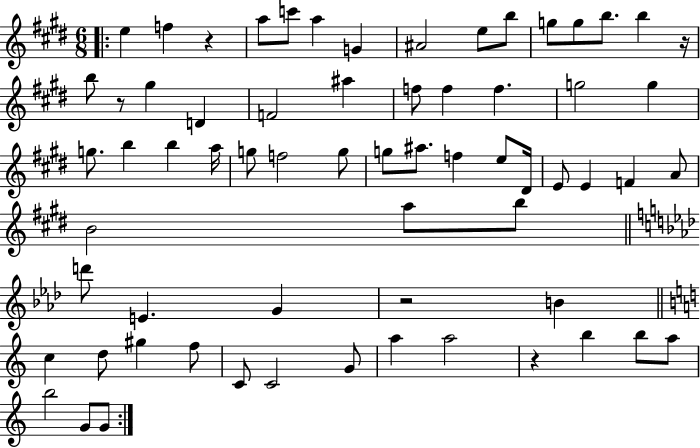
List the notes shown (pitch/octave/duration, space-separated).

E5/q F5/q R/q A5/e C6/e A5/q G4/q A#4/h E5/e B5/e G5/e G5/e B5/e. B5/q R/s B5/e R/e G#5/q D4/q F4/h A#5/q F5/e F5/q F5/q. G5/h G5/q G5/e. B5/q B5/q A5/s G5/e F5/h G5/e G5/e A#5/e. F5/q E5/e D#4/s E4/e E4/q F4/q A4/e B4/h A5/e B5/e D6/e E4/q. G4/q R/h B4/q C5/q D5/e G#5/q F5/e C4/e C4/h G4/e A5/q A5/h R/q B5/q B5/e A5/e B5/h G4/e G4/e